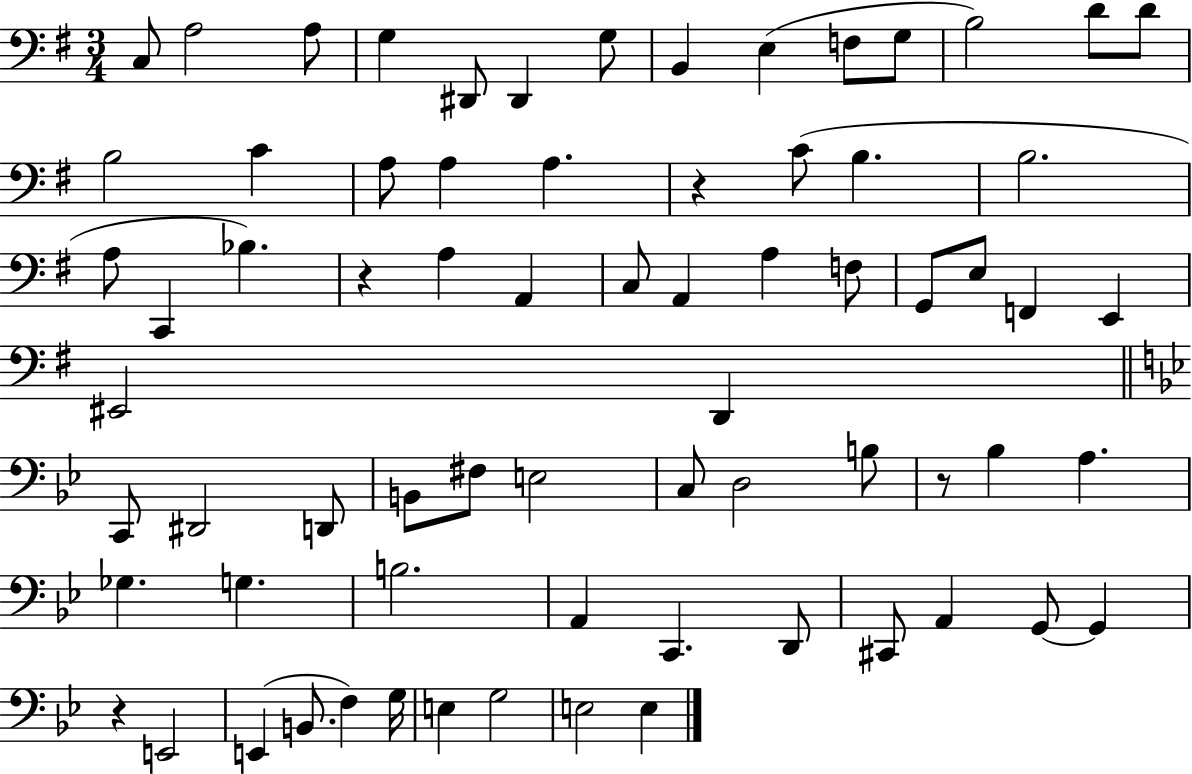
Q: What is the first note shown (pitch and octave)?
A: C3